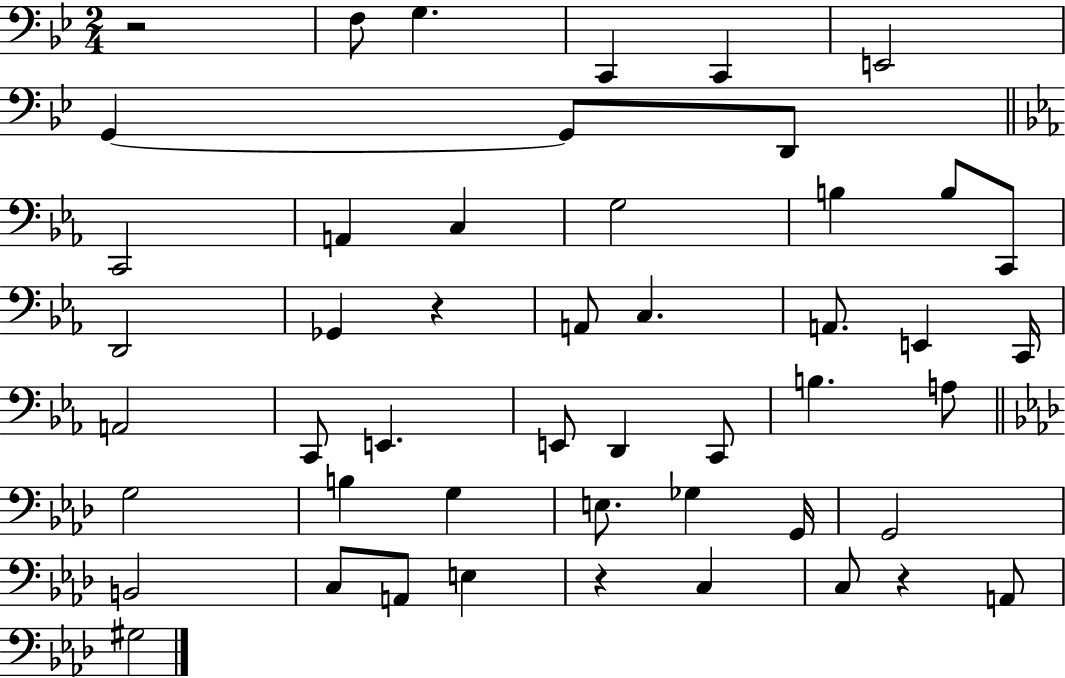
R/h F3/e G3/q. C2/q C2/q E2/h G2/q G2/e D2/e C2/h A2/q C3/q G3/h B3/q B3/e C2/e D2/h Gb2/q R/q A2/e C3/q. A2/e. E2/q C2/s A2/h C2/e E2/q. E2/e D2/q C2/e B3/q. A3/e G3/h B3/q G3/q E3/e. Gb3/q G2/s G2/h B2/h C3/e A2/e E3/q R/q C3/q C3/e R/q A2/e G#3/h